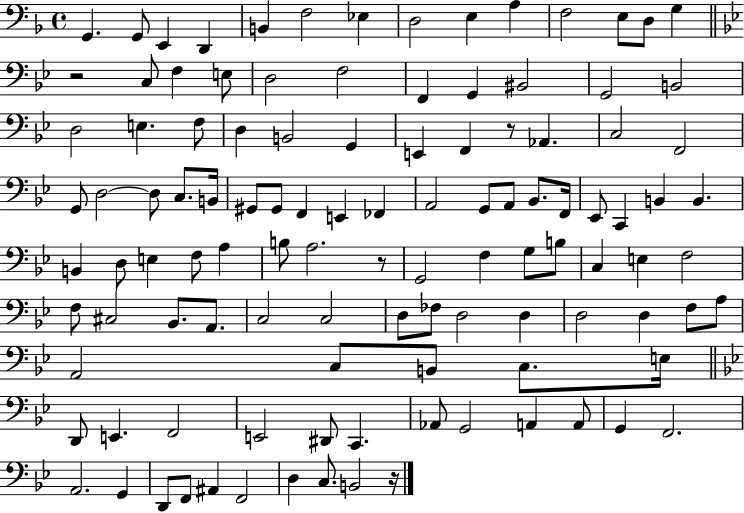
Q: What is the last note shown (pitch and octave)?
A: B2